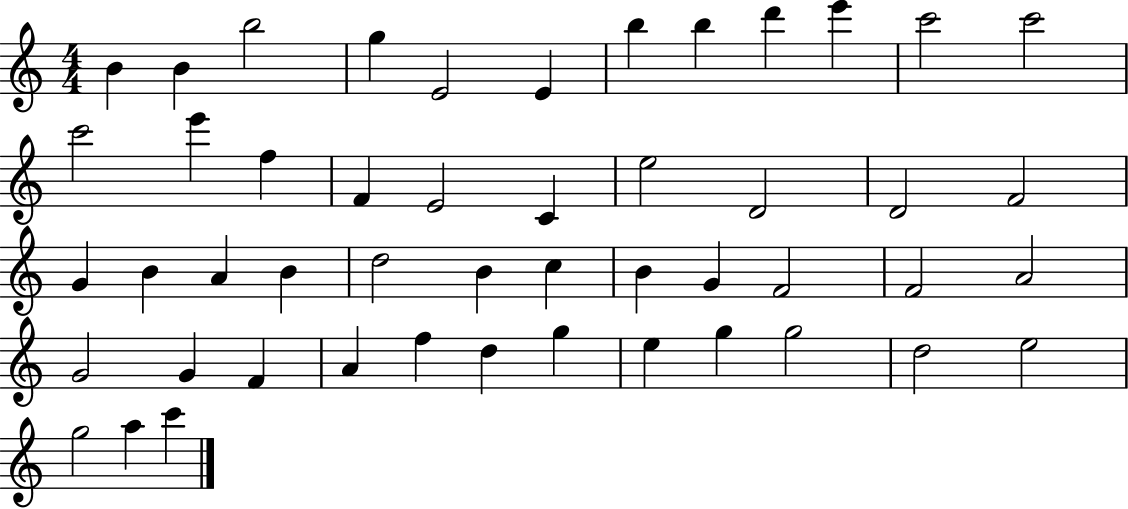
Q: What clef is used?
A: treble